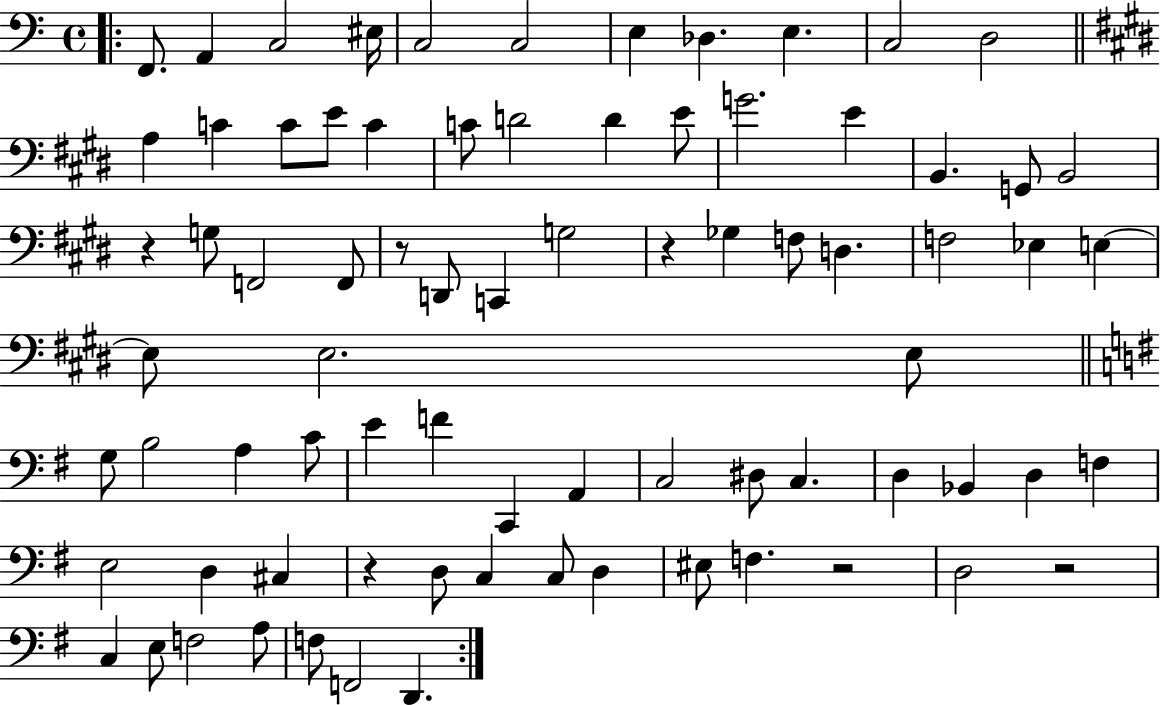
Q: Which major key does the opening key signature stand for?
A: C major